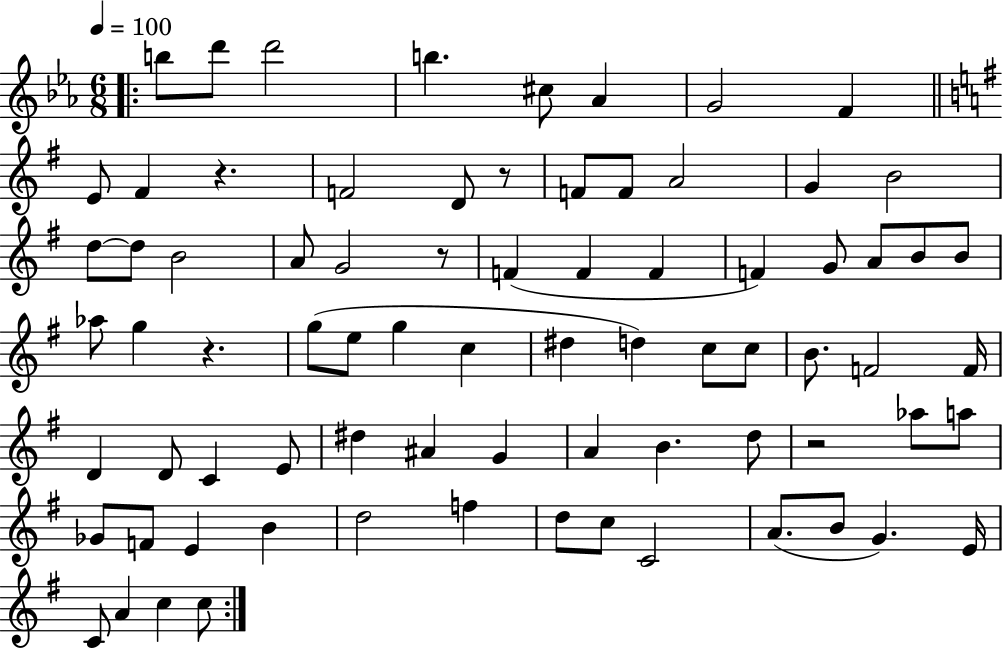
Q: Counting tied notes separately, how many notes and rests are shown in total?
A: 77